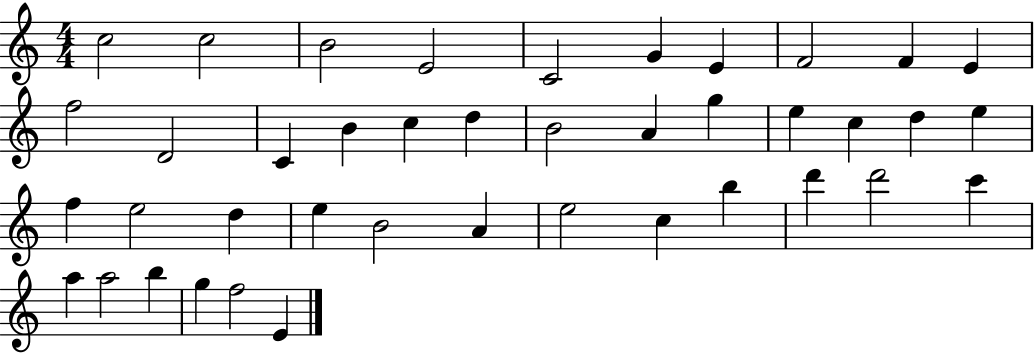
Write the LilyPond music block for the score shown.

{
  \clef treble
  \numericTimeSignature
  \time 4/4
  \key c \major
  c''2 c''2 | b'2 e'2 | c'2 g'4 e'4 | f'2 f'4 e'4 | \break f''2 d'2 | c'4 b'4 c''4 d''4 | b'2 a'4 g''4 | e''4 c''4 d''4 e''4 | \break f''4 e''2 d''4 | e''4 b'2 a'4 | e''2 c''4 b''4 | d'''4 d'''2 c'''4 | \break a''4 a''2 b''4 | g''4 f''2 e'4 | \bar "|."
}